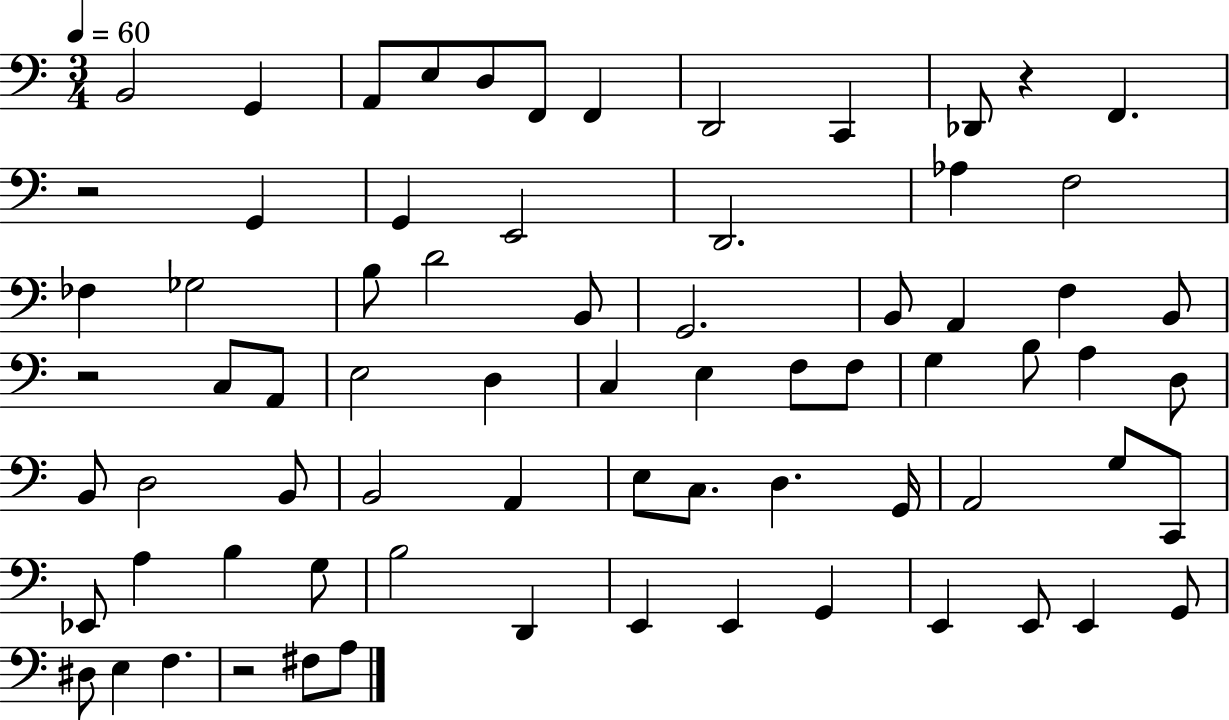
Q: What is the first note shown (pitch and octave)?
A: B2